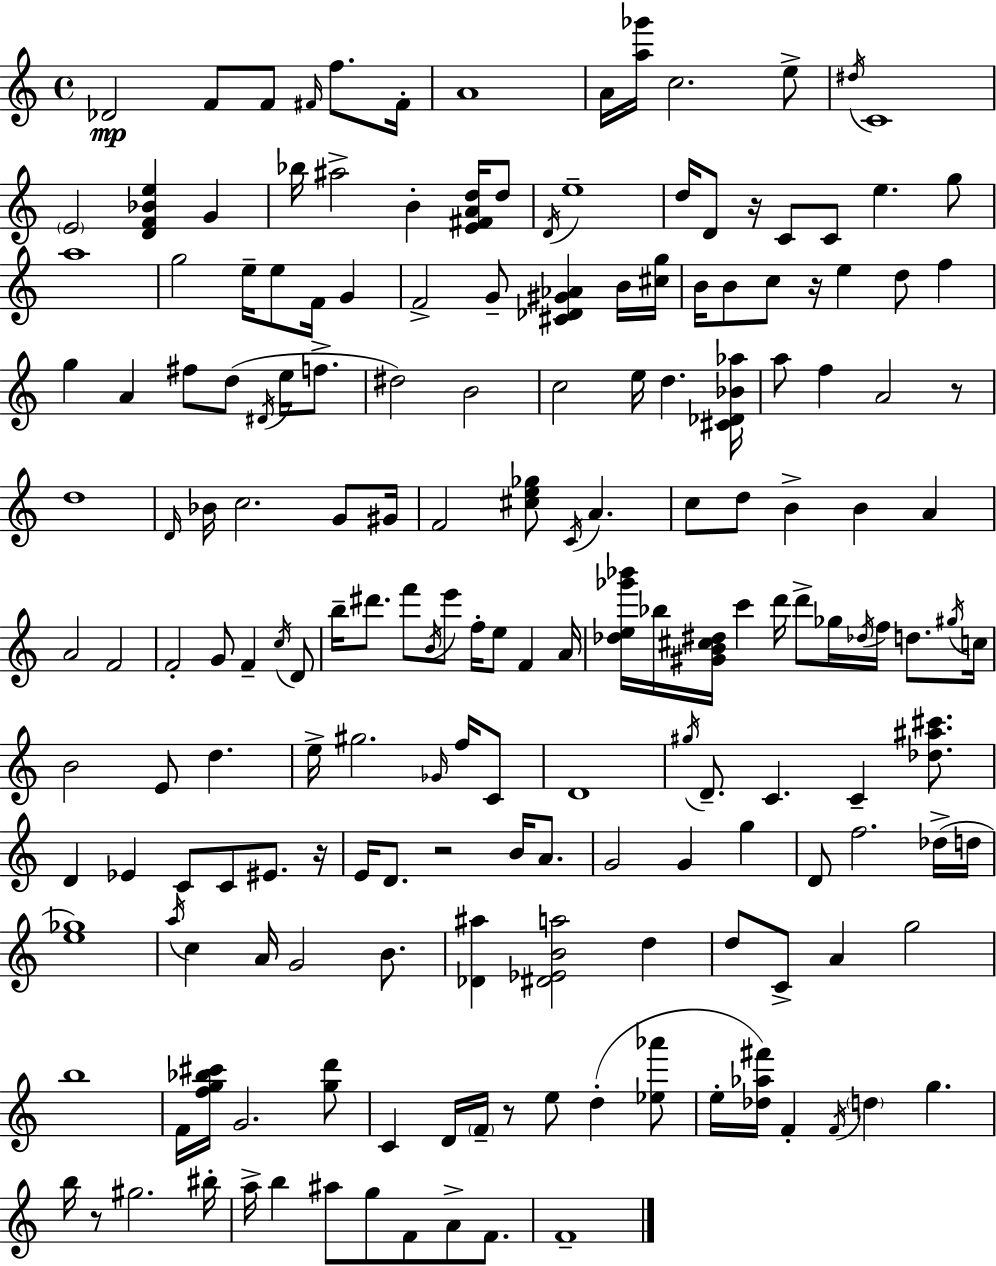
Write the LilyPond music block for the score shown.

{
  \clef treble
  \time 4/4
  \defaultTimeSignature
  \key c \major
  des'2\mp f'8 f'8 \grace { fis'16 } f''8. fis'16-. | a'1 | a'16 <a'' ges'''>16 c''2. e''8-> | \acciaccatura { dis''16 } c'1 | \break \parenthesize e'2 <d' f' bes' e''>4 g'4 | bes''16 ais''2-> b'4-. <e' fis' a' d''>16 d''8 | \acciaccatura { d'16 } e''1-- | d''16 d'8 r16 c'8 c'8 e''4. g''8 | \break a''1 | g''2 e''16-- e''8 f'16 g'4 | f'2-> g'8-- <cis' des' gis' aes'>4 b'16 <cis'' g''>16 | b'16 b'8 c''8 r16 e''4 d''8 f''4 | \break g''4 a'4 fis''8 d''8( \acciaccatura { dis'16 } e''16 f''8.-> | dis''2) b'2 | c''2 e''16 d''4. <cis' des' bes' aes''>16 | a''8 f''4 a'2 r8 | \break d''1 | \grace { d'16 } bes'16 c''2. g'8 gis'16 | f'2 <cis'' e'' ges''>8 \acciaccatura { c'16 } a'4. | c''8 d''8 b'4-> b'4 a'4 | \break a'2 f'2 | f'2-. g'8 f'4-- \acciaccatura { c''16 } d'8 | b''16-- dis'''8. f'''8 \acciaccatura { b'16 } e'''8 f''16-. e''8 f'4 a'16 | <des'' e'' ges''' bes'''>16 bes''16 <gis' b' cis'' dis''>16 c'''4 d'''16 d'''8-> ges''16 \acciaccatura { des''16 } f''16 d''8. \acciaccatura { gis''16 } c''16 | \break b'2 e'8 d''4. | e''16-> gis''2. \grace { ges'16 } f''16 c'8 | d'1 | \acciaccatura { gis''16 } d'8.-- c'4. c'4-- <des'' ais'' cis'''>8. | \break d'4 ees'4 c'8 c'8 eis'8. r16 | e'16 d'8. r2 b'16 a'8. | g'2 g'4 g''4 | d'8 f''2. des''16->( d''16 | \break <e'' ges''>1) | \acciaccatura { a''16 } c''4 a'16 g'2 b'8. | <des' ais''>4 <dis' ees' b' a''>2 d''4 | d''8 c'8-> a'4 g''2 | \break b''1 | f'16 <f'' g'' bes'' cis'''>16 g'2. <g'' d'''>8 | c'4 d'16 \parenthesize f'16-- r8 e''8 d''4-.( <ees'' aes'''>8 | e''16-. <des'' aes'' fis'''>16) f'4-. \acciaccatura { f'16 } \parenthesize d''4 g''4. | \break b''16 r8 gis''2. bis''16-. | a''16-> b''4 ais''8 g''8 f'8 a'8-> f'8. | f'1-- | \bar "|."
}